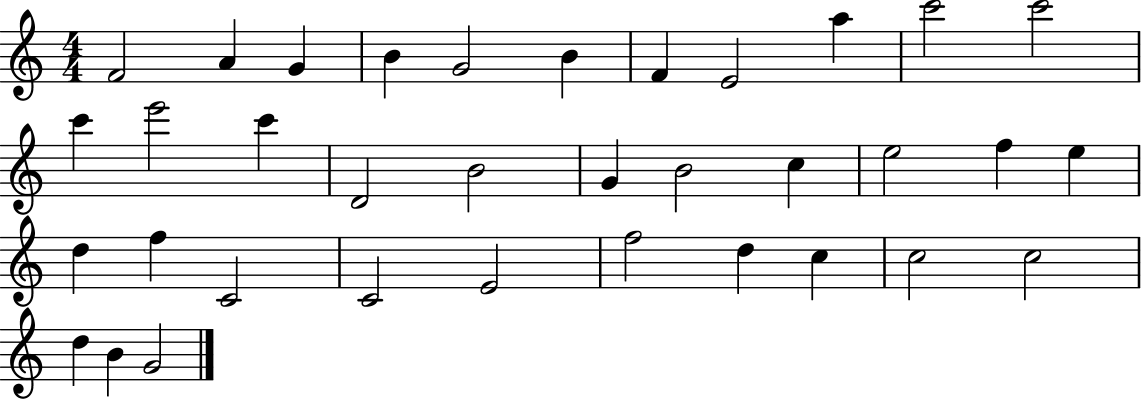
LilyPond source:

{
  \clef treble
  \numericTimeSignature
  \time 4/4
  \key c \major
  f'2 a'4 g'4 | b'4 g'2 b'4 | f'4 e'2 a''4 | c'''2 c'''2 | \break c'''4 e'''2 c'''4 | d'2 b'2 | g'4 b'2 c''4 | e''2 f''4 e''4 | \break d''4 f''4 c'2 | c'2 e'2 | f''2 d''4 c''4 | c''2 c''2 | \break d''4 b'4 g'2 | \bar "|."
}